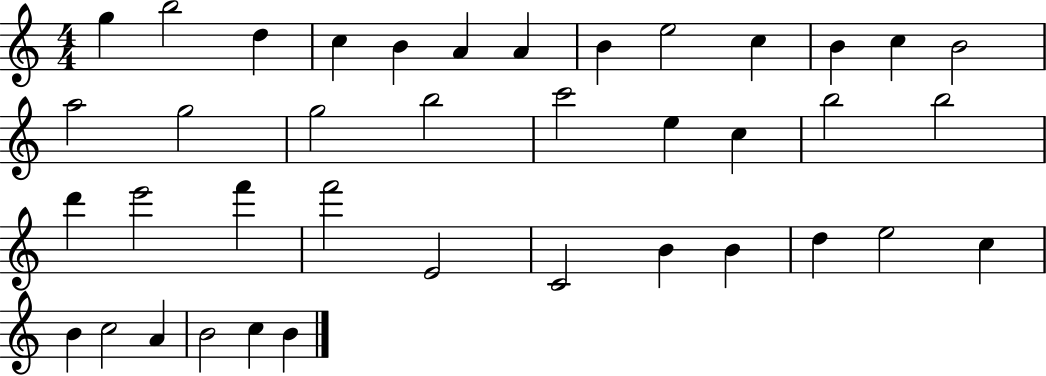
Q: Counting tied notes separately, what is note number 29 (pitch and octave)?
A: B4